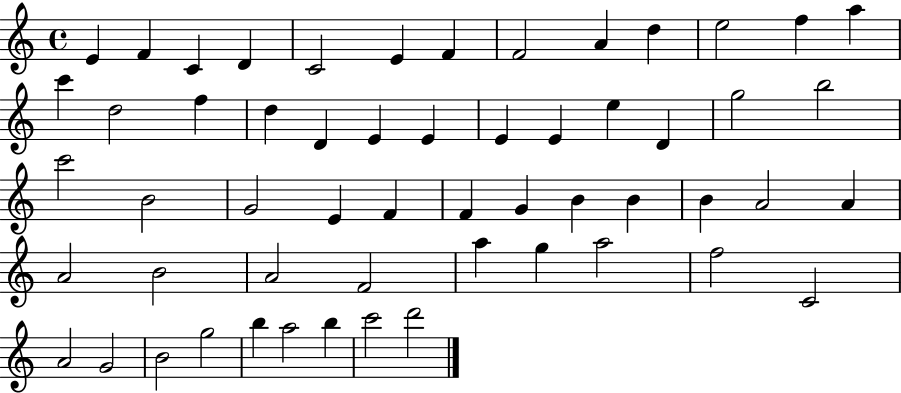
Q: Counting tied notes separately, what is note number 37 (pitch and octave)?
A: A4